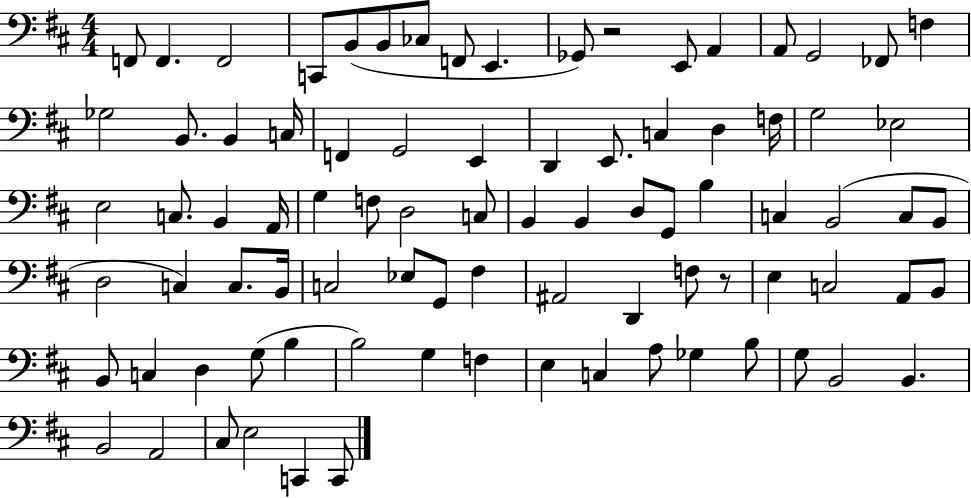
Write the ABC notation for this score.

X:1
T:
M:4/4
L:1/8
K:D clef=bass
=F,, =F,,3 =F,,4 | =C,, (B,, B,, _C, =F,, E,,3 | _G,,) z4 E,, A,,2 | A,, G,,4 _F,, =F,2 |
_G,4 B,,3/2 B,,2 =C,/2 | =F,,2 G,,4 E,,2 | D,,2 E,,3/2 =C,2 D,2 =F,/2 | G,4 _E,4 |
E,4 =C,3/2 B,,2 A,,/2 | G,2 =F, D,4 =C, | B,,2 B,,2 D, G,, B,2 | =C,2 (B,,4 =C, B,, |
D,4 =C,2) =C,3/2 B,,/2 | =C,4 _E, G,, F,2 | ^A,,4 D,,2 =F, z | E,2 =C,4 A,, B,, |
B,, =C,2 D,2 (G, B,2 | B,4) G,2 =F,2 | E,2 =C,2 A, _G,2 B, | G, B,,4 B,,3 |
B,,4 A,,4 | C, E,4 =C,,2 =C,, |]